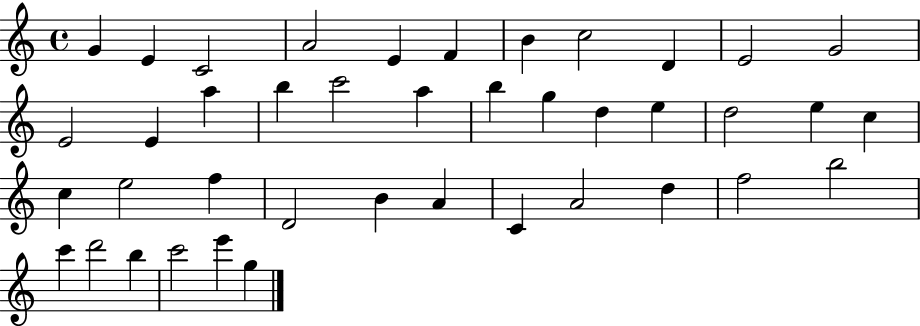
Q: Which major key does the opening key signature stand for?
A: C major